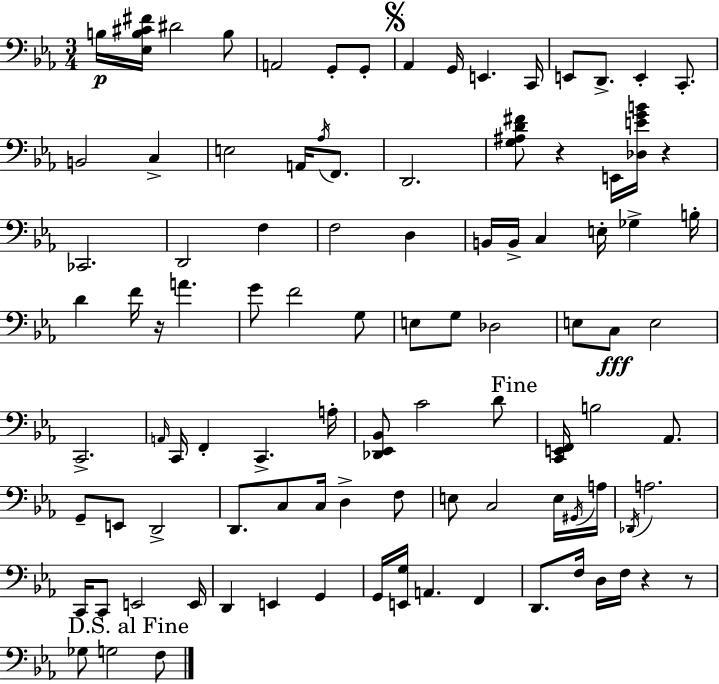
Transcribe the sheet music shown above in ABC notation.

X:1
T:
M:3/4
L:1/8
K:Eb clef=bass
!p!=B,/2 [E,=B,^C^F]/2 ^D4 =B, | =A,,4 .G,, .G,, !segno!| A,,2 G,,/2 =E,,3 C,,/2 | =E,, !accent!D,,3/2 .=E,,2 .C,,3/2 |
=B,,4 !accent!C,2 | =E,4 =A,,/2 {/_A,/2} F,,3/2 | D,,6 | [G,^A,D^F] z2 =E,,/2 [_D,=EG=B]/2 z2 |
_C,,6 | D,,4 F,2 | F,4 D,2 | =B,,/2 !accent!=B,,/2 C,2 .=E,/2 !accent!_G,2 .=B,/2 |
D2 F/2 z/2 =A3 | G F4 G, | =E, G, _D,4 | =E, !fff!C, =E,4 |
!accent!C,,6 | {=A,,/2} C,,/2 .F,,2 !accent!C,,3 .=A,/2 | [_D,,E,,B,,] C4 =D "^Fine"| [C,,=E,,F,,]/2 =B,4 A,,3/2 |
!tenuto!G,, =E,, !accent!D,,4 | D,,3/2 C, C,/2 !accent!D,2 F, | =E, C,4 =E,/2 {/^G,,/2} =A,/2 | {/_D,,/2} =A,6 |
C,,/2 C,, =E,,4 =E,,/2 | D,,2 =E,,2 G,,2 | G,,/2 [=E,,G,]/2 =A,,3 F,,2 | D,,3/2 F,/2 D,/2 F,/2 z2 z |
_G, =G,4 F, "^D.S. al Fine"|]